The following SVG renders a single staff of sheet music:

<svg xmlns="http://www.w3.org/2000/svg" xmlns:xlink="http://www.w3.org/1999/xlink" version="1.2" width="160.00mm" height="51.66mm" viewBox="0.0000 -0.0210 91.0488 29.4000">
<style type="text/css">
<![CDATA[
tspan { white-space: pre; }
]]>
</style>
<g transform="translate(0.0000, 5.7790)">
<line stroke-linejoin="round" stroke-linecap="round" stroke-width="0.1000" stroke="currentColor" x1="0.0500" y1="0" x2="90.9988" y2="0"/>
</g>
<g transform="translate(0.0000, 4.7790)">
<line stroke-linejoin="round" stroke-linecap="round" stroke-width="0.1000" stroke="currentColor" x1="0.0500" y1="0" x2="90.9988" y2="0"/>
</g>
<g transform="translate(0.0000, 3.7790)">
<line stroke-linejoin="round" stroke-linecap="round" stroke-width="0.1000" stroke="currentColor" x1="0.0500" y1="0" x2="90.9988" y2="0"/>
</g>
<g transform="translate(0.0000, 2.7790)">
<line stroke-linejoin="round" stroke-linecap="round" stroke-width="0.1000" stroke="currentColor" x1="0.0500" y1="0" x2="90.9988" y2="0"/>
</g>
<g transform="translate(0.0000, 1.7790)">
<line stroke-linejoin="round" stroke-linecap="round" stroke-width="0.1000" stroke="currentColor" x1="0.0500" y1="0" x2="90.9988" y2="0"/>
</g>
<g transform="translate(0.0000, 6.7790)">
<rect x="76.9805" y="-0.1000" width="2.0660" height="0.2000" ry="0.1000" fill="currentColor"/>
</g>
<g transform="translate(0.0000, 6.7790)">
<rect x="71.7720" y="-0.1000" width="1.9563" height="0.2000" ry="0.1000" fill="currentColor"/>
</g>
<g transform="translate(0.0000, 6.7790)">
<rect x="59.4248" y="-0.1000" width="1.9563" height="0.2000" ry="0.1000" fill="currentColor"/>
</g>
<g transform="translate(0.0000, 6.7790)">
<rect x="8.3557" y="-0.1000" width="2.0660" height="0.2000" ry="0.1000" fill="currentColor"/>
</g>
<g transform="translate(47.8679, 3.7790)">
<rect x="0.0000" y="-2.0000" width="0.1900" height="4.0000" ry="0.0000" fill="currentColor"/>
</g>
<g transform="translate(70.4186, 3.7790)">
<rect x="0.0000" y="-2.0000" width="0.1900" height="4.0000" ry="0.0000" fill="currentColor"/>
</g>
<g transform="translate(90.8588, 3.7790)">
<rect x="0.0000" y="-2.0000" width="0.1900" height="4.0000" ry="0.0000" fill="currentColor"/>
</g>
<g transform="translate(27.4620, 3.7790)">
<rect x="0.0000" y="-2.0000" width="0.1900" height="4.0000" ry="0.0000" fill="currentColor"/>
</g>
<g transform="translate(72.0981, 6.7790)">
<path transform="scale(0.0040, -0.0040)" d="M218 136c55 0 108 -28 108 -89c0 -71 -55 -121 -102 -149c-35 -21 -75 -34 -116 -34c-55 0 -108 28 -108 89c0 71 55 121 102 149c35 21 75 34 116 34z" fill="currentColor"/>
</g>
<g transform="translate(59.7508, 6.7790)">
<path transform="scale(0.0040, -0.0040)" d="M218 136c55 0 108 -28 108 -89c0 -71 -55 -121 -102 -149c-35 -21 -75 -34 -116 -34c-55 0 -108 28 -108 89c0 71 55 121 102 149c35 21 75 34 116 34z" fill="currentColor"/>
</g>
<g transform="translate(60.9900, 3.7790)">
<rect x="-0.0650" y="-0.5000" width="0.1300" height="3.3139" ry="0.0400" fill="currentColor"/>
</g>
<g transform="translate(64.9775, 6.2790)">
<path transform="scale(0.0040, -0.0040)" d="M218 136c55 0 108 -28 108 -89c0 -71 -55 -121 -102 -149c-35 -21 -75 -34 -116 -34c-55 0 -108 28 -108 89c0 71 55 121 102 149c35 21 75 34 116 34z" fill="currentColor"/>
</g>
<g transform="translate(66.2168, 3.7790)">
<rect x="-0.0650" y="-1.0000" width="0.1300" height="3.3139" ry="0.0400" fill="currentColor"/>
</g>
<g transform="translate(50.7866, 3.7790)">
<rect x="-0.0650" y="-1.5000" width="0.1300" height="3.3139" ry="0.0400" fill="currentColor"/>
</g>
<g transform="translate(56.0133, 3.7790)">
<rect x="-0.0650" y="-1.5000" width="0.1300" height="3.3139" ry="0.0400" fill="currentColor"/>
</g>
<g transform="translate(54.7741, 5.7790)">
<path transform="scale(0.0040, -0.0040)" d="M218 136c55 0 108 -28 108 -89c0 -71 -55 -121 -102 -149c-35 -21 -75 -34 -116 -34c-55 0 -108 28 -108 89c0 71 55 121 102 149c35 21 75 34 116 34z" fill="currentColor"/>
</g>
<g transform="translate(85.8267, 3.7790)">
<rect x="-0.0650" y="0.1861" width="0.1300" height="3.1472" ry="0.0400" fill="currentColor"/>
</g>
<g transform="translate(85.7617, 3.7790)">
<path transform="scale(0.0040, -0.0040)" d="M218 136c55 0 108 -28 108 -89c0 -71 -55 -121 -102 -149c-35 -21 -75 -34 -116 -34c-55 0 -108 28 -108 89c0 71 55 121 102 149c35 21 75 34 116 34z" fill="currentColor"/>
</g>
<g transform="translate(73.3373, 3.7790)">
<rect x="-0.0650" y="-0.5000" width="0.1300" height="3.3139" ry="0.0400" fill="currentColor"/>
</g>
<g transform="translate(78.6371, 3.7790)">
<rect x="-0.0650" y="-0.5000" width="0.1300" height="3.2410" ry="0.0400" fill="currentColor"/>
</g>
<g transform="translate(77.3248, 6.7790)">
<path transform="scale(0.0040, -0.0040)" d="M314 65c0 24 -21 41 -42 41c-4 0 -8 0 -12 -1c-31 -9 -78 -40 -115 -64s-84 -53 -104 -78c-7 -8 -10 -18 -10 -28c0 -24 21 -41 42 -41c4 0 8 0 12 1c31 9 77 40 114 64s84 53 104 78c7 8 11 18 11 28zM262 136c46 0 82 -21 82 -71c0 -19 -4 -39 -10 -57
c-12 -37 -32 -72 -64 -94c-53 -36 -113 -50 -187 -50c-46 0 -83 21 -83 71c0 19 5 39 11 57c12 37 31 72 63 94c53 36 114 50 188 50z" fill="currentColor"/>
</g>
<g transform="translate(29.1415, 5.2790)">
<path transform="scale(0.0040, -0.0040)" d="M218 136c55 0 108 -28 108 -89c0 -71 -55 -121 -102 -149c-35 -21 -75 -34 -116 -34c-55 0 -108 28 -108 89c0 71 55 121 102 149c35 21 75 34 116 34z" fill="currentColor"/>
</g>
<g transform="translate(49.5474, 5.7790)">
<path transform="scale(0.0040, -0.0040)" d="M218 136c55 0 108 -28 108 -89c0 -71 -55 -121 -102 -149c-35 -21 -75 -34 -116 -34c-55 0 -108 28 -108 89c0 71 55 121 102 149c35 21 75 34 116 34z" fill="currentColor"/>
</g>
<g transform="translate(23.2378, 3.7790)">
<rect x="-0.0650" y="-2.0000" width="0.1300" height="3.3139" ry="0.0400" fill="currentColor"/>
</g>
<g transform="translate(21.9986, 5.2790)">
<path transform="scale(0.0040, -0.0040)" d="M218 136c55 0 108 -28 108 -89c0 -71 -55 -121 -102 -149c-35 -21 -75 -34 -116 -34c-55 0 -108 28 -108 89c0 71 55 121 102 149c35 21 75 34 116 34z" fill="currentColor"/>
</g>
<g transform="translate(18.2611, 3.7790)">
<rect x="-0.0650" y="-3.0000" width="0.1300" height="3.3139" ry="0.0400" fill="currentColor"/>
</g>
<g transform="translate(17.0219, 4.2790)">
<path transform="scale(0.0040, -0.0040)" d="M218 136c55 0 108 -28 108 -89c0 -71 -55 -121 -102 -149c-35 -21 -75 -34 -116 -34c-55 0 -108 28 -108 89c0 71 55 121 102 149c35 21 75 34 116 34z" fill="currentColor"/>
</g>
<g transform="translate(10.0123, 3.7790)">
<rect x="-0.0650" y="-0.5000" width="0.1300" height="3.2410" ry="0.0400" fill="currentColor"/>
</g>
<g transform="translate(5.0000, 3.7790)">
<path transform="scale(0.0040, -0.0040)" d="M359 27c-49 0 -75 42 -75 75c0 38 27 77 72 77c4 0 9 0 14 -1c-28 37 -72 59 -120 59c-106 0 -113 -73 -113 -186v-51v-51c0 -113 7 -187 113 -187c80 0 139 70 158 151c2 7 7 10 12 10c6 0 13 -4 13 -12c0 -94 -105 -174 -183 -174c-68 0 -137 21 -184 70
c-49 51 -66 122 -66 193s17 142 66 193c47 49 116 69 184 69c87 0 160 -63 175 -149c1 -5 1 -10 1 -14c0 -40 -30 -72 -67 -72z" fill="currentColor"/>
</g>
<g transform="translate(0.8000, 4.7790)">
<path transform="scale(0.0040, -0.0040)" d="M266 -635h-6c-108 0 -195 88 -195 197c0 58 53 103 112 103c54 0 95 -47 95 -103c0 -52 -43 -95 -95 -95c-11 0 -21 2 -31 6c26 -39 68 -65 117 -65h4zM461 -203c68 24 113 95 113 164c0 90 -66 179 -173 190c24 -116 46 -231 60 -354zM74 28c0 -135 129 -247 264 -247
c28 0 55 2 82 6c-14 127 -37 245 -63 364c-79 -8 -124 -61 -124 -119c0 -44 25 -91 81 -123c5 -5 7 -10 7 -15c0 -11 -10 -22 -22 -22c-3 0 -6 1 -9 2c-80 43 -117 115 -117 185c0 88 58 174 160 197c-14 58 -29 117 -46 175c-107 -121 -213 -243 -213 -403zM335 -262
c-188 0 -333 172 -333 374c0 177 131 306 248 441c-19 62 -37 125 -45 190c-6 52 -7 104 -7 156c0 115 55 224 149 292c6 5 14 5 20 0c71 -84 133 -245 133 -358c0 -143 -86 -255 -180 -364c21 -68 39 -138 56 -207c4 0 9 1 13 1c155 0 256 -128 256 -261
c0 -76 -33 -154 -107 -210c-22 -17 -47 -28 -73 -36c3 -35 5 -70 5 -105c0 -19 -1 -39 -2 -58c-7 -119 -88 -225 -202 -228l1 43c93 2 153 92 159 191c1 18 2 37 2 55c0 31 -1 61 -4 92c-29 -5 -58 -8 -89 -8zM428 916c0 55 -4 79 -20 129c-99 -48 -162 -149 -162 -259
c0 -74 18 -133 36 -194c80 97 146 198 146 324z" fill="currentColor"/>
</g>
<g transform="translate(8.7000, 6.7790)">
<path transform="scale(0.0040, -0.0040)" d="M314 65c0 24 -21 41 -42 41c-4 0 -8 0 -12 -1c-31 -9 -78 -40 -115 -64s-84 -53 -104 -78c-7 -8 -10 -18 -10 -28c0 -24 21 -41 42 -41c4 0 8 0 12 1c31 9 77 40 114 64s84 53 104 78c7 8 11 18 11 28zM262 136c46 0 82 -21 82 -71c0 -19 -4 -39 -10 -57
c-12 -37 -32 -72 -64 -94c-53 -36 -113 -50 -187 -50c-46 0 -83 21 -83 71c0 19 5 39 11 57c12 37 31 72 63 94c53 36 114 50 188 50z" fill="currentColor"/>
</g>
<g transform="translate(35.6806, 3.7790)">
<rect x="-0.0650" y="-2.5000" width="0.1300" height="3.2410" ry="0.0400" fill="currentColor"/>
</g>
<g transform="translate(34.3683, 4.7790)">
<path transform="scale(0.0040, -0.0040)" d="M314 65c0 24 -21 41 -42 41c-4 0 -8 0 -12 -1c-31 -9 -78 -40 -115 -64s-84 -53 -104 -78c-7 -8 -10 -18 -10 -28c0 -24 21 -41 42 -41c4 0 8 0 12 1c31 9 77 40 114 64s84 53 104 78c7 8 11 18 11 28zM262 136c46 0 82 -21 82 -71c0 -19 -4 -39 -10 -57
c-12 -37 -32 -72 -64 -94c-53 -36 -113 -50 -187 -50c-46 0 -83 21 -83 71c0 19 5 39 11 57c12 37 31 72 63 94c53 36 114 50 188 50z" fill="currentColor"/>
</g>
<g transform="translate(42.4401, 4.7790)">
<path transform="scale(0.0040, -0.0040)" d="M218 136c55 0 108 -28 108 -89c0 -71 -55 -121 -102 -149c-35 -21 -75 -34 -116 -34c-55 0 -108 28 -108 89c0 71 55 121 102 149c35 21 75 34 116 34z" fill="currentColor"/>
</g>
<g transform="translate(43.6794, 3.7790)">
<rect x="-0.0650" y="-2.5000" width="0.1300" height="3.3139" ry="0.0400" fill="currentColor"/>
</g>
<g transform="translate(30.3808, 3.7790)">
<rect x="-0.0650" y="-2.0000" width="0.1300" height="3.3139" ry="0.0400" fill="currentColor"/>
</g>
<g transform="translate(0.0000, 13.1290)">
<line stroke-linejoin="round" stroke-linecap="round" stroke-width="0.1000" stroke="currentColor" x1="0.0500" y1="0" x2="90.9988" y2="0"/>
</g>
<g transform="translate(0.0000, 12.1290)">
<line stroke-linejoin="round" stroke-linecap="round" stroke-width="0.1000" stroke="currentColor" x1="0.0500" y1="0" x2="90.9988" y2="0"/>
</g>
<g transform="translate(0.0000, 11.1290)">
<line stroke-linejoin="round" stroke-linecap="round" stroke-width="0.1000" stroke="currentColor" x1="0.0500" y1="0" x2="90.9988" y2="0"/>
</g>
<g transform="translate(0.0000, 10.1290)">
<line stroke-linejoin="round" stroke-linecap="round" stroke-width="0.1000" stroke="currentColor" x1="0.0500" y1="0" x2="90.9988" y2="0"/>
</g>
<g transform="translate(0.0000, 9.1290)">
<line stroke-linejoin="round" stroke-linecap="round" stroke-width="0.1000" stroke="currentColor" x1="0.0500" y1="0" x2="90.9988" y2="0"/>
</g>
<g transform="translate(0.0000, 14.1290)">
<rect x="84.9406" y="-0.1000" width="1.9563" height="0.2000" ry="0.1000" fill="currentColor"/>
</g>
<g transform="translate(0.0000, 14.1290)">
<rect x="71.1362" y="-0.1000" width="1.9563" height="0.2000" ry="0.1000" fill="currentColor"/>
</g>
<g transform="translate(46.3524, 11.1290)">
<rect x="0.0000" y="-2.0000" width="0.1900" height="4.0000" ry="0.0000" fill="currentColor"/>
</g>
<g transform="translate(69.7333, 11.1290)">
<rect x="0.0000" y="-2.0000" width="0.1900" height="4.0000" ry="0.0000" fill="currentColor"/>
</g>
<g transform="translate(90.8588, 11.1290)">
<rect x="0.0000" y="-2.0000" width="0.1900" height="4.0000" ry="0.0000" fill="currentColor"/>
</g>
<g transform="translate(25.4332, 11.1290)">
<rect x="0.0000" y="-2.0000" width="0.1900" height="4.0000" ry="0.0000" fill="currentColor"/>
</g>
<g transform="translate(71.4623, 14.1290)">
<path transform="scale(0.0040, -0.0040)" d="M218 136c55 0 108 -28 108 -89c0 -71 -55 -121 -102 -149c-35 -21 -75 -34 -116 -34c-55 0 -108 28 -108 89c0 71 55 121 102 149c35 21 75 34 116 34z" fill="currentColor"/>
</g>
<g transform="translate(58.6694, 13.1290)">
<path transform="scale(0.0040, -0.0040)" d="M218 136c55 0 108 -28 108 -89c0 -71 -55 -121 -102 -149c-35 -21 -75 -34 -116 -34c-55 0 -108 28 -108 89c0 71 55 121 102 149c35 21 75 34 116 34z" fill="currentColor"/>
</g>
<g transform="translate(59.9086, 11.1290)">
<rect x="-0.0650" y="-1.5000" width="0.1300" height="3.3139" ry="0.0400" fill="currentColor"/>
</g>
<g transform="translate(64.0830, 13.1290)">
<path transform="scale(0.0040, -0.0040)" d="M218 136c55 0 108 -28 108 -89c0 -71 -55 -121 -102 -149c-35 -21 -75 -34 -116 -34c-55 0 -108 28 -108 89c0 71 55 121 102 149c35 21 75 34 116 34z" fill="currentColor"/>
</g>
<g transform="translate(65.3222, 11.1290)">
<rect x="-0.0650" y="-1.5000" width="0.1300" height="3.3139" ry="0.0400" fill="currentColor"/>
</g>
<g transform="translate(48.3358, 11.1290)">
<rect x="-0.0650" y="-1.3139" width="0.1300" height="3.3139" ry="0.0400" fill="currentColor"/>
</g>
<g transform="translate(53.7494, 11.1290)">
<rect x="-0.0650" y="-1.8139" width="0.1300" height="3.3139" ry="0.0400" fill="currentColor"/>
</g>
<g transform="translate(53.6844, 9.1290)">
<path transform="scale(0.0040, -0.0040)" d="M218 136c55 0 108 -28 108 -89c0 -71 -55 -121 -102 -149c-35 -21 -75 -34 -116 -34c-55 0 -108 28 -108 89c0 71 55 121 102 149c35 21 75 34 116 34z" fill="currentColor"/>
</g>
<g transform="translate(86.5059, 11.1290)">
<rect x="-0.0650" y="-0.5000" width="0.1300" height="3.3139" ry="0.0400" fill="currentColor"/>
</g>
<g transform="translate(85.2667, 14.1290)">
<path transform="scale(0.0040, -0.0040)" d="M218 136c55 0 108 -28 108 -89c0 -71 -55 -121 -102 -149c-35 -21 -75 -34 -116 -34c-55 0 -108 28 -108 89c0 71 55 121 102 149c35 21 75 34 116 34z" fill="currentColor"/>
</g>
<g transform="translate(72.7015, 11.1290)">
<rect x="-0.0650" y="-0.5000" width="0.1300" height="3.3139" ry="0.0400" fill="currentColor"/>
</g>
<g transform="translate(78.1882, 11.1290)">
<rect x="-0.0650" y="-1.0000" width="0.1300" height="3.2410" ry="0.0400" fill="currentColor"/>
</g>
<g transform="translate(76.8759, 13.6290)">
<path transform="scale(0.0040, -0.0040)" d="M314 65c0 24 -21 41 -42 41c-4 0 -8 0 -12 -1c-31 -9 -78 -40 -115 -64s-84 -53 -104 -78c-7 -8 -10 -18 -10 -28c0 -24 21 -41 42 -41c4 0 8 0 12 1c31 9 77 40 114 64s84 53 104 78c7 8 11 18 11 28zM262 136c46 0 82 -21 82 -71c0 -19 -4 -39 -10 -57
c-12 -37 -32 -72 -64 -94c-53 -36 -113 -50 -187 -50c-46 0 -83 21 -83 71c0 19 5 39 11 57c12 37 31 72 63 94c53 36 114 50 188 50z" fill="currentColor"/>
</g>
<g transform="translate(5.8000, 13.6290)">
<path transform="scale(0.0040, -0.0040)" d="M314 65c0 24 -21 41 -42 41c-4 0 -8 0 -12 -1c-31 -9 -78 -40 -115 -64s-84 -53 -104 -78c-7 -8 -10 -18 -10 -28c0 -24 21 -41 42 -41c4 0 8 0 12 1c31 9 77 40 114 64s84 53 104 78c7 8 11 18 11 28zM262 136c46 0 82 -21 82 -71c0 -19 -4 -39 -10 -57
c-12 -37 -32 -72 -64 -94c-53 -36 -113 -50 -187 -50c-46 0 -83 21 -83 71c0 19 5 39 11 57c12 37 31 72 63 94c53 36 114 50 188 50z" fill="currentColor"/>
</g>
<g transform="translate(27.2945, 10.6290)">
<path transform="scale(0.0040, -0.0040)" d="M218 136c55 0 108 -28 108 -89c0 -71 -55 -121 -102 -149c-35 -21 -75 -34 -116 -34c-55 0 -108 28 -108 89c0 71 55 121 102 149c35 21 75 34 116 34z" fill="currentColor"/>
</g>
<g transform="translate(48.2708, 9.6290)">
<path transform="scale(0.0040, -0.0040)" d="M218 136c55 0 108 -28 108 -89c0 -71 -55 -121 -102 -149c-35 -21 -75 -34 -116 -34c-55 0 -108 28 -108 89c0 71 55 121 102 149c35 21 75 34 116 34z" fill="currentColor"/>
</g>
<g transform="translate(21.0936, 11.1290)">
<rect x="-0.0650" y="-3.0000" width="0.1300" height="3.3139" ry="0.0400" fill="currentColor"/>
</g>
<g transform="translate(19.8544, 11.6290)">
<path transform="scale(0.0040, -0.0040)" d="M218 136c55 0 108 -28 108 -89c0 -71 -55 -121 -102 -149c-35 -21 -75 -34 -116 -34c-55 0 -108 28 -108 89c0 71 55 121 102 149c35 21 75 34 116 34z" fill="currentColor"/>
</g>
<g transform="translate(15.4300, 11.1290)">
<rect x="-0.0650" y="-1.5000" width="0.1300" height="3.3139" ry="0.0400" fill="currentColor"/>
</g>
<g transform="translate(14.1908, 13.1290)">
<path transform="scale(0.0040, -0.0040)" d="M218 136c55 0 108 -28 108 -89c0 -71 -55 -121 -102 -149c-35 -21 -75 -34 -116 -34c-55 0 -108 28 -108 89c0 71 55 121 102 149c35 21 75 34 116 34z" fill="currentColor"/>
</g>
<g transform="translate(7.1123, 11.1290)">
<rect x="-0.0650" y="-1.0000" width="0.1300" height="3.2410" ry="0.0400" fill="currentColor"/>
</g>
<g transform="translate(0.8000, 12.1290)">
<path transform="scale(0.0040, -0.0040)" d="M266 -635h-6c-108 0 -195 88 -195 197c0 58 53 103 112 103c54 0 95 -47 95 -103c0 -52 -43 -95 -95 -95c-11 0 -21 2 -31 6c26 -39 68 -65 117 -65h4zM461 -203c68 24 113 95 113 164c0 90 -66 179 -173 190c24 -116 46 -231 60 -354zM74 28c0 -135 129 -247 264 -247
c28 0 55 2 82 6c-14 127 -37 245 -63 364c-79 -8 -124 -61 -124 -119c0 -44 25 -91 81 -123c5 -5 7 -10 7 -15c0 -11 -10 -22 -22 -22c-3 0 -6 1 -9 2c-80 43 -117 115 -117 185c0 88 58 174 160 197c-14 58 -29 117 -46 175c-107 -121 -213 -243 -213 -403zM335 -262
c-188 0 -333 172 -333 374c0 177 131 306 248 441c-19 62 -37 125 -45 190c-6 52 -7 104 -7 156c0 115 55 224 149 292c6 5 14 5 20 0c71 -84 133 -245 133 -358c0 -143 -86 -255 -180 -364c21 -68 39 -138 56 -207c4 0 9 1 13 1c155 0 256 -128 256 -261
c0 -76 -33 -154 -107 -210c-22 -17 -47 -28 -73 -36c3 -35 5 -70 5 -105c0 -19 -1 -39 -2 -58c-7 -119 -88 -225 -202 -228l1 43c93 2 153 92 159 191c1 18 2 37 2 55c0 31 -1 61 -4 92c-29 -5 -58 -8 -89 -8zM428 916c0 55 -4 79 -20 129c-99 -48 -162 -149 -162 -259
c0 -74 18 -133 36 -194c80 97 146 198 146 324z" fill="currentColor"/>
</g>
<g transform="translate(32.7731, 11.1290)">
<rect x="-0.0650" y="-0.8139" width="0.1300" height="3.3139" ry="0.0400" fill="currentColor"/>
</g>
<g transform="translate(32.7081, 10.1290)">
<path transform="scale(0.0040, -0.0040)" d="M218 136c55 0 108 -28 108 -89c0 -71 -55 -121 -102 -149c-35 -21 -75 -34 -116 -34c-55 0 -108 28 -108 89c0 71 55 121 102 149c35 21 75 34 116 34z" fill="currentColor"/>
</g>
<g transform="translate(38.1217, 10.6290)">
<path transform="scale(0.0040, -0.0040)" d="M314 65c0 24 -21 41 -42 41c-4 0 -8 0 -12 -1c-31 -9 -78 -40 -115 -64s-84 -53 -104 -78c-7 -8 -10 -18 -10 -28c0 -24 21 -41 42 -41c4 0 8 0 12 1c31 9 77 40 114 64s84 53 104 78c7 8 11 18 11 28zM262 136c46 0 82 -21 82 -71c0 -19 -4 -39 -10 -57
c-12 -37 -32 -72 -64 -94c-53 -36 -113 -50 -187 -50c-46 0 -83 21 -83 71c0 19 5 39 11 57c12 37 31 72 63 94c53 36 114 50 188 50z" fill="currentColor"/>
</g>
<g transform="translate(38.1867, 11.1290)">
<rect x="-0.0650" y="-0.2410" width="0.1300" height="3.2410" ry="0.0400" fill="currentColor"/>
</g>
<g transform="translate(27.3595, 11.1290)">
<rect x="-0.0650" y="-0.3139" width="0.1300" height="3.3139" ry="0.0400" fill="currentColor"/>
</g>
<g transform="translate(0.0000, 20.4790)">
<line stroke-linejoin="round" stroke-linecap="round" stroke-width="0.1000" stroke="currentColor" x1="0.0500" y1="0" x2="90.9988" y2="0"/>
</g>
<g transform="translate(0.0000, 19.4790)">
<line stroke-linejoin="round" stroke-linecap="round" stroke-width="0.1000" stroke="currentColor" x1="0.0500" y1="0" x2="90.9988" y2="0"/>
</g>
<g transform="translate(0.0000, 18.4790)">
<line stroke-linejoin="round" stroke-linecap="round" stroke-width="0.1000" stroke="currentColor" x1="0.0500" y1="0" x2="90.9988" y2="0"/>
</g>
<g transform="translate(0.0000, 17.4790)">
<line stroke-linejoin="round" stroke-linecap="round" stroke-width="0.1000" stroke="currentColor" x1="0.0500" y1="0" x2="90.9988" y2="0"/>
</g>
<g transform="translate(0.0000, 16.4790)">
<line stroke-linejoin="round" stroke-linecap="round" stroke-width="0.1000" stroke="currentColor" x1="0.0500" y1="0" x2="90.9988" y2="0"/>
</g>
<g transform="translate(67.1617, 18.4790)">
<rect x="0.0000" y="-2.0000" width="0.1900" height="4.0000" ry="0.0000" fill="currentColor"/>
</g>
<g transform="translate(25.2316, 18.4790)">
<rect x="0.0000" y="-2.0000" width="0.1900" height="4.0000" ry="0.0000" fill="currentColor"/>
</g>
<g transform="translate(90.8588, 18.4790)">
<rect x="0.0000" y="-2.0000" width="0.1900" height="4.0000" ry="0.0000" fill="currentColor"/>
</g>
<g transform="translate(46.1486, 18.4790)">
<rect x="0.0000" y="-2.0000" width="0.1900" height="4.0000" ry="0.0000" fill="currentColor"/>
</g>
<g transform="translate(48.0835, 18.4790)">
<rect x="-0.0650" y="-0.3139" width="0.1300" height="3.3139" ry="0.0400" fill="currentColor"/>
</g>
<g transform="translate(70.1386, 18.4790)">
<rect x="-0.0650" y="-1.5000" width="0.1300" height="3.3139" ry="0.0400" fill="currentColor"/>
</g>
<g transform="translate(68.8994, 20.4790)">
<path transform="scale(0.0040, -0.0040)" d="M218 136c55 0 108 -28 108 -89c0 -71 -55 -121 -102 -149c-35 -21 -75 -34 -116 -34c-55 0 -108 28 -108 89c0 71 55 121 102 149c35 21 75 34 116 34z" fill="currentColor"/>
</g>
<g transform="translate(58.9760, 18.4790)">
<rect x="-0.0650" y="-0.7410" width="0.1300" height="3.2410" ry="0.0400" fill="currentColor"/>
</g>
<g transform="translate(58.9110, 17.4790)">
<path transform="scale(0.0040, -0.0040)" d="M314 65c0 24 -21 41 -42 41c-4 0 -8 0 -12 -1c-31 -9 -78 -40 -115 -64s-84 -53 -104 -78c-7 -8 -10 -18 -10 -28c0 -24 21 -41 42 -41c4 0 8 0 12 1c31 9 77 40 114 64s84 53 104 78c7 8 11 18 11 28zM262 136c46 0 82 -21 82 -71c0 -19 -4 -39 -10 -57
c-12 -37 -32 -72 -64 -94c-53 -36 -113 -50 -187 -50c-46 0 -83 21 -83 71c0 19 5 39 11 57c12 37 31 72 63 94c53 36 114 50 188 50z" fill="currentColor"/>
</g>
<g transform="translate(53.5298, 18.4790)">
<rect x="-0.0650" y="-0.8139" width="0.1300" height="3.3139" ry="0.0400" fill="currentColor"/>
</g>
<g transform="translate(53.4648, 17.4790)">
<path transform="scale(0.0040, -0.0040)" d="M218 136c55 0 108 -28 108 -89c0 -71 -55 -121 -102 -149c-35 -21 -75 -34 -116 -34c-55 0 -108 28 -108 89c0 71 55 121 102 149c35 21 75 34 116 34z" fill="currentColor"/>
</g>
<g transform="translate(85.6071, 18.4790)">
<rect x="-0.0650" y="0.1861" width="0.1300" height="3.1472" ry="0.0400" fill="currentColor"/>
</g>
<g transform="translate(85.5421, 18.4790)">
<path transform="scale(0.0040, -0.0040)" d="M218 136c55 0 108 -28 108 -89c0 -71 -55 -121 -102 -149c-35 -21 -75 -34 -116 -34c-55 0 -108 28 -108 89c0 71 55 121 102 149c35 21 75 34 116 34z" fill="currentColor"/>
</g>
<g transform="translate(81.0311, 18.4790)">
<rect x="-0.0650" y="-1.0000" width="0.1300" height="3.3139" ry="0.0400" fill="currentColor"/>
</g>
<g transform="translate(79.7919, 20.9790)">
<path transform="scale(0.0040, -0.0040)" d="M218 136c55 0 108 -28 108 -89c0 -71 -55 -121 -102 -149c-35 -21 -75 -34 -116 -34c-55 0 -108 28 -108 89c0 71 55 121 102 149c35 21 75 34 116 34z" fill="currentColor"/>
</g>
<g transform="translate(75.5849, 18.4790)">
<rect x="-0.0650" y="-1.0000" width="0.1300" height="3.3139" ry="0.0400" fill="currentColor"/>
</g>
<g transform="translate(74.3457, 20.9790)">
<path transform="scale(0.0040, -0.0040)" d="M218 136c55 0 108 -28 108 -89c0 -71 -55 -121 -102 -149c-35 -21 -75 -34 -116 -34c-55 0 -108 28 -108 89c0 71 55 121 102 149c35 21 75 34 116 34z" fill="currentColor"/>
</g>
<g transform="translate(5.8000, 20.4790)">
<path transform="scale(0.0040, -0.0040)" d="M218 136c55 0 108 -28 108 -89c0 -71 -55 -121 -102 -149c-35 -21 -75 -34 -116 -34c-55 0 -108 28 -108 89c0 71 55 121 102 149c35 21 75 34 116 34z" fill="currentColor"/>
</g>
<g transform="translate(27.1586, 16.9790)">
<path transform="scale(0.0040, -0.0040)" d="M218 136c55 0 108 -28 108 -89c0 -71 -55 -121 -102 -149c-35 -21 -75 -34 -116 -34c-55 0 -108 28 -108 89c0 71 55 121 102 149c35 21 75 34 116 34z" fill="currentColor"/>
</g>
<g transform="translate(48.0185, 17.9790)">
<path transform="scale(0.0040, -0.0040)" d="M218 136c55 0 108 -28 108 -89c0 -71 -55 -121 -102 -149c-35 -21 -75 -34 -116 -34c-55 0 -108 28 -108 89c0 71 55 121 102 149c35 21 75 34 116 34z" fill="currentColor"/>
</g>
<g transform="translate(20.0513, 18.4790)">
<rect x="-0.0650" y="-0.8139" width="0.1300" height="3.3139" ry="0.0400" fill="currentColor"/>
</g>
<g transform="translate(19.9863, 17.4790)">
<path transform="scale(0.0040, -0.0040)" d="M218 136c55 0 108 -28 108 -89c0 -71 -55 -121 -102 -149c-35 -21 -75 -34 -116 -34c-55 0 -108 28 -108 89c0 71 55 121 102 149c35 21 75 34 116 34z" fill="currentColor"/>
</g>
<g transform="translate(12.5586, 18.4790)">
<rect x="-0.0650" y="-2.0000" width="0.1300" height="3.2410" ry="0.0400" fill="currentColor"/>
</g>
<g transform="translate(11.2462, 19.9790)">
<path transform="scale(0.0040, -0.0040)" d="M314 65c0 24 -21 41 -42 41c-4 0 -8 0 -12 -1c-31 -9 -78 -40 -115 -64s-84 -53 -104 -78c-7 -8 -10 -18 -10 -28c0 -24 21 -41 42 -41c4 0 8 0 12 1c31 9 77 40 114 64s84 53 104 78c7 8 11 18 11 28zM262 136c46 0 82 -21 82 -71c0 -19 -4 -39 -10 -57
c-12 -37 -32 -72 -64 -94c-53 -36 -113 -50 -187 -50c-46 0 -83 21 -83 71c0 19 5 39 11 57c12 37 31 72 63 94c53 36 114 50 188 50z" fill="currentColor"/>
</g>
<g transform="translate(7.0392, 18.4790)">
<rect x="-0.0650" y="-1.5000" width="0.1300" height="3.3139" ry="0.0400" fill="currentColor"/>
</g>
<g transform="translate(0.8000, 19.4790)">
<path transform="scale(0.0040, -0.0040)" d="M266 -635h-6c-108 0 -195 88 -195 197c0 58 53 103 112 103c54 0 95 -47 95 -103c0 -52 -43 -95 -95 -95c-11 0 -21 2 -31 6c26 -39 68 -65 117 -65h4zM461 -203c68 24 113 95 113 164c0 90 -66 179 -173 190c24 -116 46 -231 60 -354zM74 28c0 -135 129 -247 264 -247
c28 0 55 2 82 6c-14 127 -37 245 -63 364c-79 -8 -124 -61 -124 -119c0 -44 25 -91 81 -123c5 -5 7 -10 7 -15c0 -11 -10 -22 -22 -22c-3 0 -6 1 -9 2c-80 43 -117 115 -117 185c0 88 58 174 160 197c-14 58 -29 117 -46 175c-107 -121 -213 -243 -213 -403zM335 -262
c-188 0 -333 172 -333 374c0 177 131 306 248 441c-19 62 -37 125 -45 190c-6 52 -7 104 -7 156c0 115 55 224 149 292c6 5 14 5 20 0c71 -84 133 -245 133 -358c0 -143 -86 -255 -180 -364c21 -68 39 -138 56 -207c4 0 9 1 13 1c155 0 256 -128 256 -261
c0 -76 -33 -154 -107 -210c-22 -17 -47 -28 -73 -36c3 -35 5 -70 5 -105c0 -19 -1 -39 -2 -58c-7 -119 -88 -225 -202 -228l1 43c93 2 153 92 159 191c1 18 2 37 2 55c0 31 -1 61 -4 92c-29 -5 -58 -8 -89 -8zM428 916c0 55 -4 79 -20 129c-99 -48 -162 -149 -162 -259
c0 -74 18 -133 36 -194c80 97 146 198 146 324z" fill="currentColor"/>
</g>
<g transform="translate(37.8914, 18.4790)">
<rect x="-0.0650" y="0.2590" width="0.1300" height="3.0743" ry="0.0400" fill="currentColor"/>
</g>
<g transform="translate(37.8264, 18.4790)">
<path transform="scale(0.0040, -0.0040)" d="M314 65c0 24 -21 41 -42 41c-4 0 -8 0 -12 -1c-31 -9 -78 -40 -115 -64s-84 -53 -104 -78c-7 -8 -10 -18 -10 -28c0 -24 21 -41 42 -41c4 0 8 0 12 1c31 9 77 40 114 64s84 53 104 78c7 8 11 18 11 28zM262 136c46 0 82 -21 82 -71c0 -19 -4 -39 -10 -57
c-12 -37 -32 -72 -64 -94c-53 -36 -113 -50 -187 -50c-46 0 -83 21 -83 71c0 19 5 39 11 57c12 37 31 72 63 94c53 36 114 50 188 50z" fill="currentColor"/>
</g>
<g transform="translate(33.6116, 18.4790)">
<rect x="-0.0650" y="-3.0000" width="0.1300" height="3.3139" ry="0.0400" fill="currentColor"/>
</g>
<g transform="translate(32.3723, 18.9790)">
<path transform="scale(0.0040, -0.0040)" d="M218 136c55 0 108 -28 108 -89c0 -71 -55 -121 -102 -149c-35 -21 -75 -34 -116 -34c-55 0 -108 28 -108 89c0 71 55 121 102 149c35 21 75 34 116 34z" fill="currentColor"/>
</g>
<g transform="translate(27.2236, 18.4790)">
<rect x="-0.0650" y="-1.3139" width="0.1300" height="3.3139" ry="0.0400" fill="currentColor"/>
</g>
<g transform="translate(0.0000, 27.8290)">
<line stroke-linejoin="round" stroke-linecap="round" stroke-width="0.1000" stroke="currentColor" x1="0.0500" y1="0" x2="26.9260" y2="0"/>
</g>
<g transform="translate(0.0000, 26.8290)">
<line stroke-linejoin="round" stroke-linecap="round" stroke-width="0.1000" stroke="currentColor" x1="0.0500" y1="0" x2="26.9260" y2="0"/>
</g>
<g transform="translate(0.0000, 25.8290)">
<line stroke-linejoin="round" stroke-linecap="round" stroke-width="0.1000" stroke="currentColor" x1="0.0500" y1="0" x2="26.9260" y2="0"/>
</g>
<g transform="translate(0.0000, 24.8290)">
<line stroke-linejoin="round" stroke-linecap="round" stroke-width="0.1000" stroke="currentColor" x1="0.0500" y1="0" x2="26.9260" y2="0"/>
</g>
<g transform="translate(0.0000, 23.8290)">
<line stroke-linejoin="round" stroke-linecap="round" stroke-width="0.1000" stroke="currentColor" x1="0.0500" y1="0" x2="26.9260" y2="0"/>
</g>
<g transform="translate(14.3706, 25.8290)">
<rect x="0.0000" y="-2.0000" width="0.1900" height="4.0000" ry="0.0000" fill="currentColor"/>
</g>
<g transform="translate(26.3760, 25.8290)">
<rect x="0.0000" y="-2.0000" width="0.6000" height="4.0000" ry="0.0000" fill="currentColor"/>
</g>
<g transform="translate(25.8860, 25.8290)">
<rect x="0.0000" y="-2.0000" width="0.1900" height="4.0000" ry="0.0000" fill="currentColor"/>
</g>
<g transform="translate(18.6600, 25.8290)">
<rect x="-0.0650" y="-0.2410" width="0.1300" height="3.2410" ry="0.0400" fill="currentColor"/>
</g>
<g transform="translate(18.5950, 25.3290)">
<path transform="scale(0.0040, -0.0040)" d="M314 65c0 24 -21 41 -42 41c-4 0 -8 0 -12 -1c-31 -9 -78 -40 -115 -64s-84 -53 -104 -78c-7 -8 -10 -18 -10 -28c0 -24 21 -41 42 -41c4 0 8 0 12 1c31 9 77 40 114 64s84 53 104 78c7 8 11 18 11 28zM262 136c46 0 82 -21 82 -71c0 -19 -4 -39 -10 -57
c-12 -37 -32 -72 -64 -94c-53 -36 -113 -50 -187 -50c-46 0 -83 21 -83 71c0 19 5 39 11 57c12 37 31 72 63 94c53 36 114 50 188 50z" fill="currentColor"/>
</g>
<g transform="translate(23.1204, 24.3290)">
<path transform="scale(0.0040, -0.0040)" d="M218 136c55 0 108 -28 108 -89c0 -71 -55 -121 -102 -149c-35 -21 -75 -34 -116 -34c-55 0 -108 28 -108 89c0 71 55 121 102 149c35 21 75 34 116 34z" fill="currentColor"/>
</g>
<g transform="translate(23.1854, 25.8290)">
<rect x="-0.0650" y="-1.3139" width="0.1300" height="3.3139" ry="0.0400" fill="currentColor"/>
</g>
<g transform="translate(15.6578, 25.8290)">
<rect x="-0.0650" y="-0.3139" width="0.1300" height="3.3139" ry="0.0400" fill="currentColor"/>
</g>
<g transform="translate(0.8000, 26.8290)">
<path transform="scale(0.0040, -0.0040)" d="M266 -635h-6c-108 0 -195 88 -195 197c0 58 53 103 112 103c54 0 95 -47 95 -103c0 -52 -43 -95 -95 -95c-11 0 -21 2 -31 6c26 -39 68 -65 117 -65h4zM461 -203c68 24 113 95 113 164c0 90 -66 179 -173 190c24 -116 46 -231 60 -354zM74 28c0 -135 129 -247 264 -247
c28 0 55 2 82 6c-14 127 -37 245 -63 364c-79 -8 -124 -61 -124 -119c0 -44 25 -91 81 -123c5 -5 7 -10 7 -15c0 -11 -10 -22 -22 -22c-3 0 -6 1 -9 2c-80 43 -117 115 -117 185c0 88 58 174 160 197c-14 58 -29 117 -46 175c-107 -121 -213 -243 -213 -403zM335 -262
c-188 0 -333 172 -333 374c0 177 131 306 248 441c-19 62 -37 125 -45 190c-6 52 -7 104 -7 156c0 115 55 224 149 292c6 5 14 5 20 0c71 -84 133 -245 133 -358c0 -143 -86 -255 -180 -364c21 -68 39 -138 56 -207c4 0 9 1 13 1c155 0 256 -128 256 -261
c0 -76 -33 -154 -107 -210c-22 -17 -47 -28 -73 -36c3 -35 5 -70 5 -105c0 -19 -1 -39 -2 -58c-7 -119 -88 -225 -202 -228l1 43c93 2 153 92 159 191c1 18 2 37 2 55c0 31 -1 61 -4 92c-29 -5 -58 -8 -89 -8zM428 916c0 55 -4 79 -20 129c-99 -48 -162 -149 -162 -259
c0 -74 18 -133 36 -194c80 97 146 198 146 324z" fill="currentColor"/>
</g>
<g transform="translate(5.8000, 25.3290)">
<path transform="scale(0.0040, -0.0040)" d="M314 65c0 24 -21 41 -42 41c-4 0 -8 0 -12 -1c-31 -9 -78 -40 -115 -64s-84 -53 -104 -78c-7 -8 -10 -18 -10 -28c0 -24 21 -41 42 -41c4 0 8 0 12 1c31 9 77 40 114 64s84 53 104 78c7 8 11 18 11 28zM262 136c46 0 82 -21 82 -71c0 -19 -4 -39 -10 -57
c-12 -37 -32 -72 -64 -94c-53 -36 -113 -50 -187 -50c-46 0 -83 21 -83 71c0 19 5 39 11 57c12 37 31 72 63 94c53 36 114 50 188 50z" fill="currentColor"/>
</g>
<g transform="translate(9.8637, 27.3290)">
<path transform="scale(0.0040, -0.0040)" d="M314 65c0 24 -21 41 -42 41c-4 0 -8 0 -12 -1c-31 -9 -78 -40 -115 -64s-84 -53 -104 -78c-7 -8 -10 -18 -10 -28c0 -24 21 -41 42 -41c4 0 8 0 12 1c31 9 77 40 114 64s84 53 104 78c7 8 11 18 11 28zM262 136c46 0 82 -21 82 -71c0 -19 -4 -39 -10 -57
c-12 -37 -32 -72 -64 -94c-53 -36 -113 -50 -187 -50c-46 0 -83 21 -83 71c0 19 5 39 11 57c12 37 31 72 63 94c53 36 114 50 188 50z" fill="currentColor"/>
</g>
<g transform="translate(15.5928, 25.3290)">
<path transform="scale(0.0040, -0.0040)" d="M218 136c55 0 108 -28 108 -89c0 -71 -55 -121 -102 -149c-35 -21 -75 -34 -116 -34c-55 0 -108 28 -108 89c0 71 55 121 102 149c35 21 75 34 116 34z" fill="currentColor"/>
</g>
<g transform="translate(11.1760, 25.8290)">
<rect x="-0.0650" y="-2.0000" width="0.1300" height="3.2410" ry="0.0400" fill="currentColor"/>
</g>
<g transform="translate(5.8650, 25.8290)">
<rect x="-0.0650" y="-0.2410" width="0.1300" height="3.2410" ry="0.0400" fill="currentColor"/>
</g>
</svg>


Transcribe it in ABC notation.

X:1
T:
M:C
L:1/8
K:C
C4 A2 F2 | F2 G4 G2 | E2 E2 C2 D2 | C2 C4 B2 |
D4 E2 A2 | c2 d2 c4 | e2 f2 E2 E2 | C2 D4 C2 |
E2 F4 d2 | e2 A2 B4 | c2 d2 d4 | E2 D2 D2 B2 |
c4 F4 | c2 c4 e2 |]